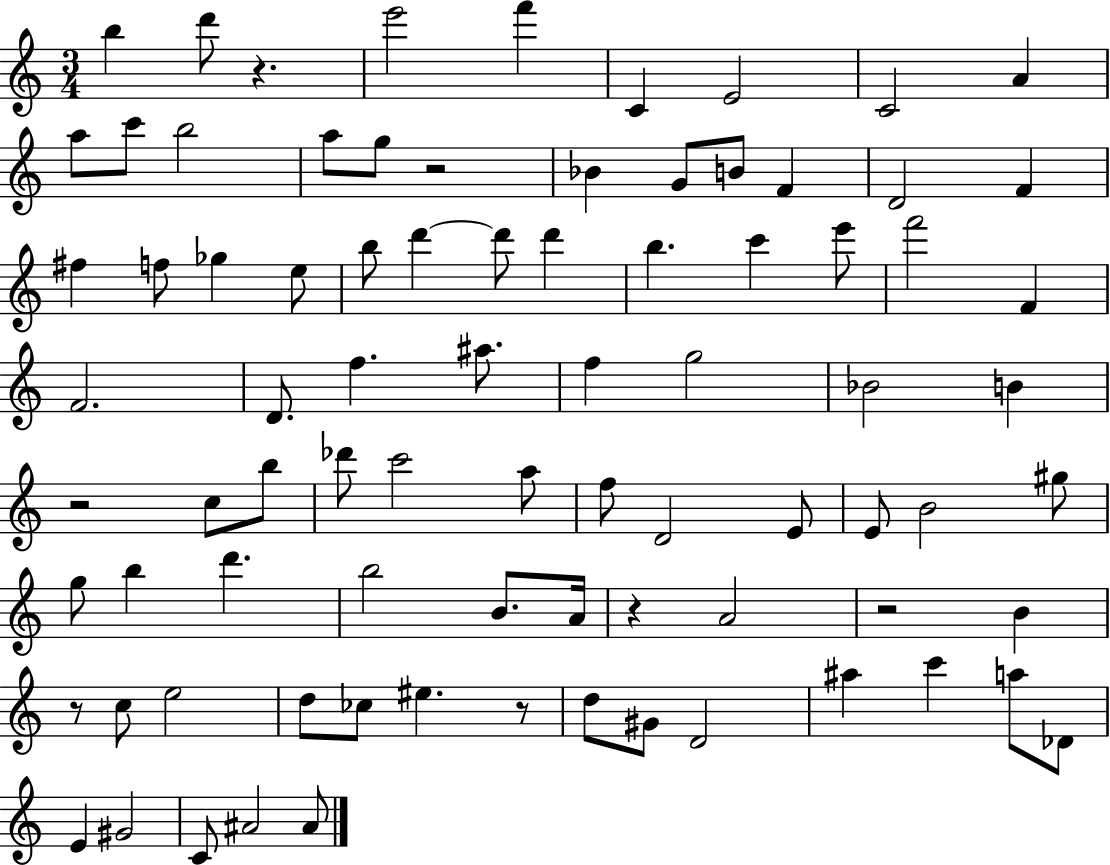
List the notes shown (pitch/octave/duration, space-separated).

B5/q D6/e R/q. E6/h F6/q C4/q E4/h C4/h A4/q A5/e C6/e B5/h A5/e G5/e R/h Bb4/q G4/e B4/e F4/q D4/h F4/q F#5/q F5/e Gb5/q E5/e B5/e D6/q D6/e D6/q B5/q. C6/q E6/e F6/h F4/q F4/h. D4/e. F5/q. A#5/e. F5/q G5/h Bb4/h B4/q R/h C5/e B5/e Db6/e C6/h A5/e F5/e D4/h E4/e E4/e B4/h G#5/e G5/e B5/q D6/q. B5/h B4/e. A4/s R/q A4/h R/h B4/q R/e C5/e E5/h D5/e Cb5/e E#5/q. R/e D5/e G#4/e D4/h A#5/q C6/q A5/e Db4/e E4/q G#4/h C4/e A#4/h A#4/e